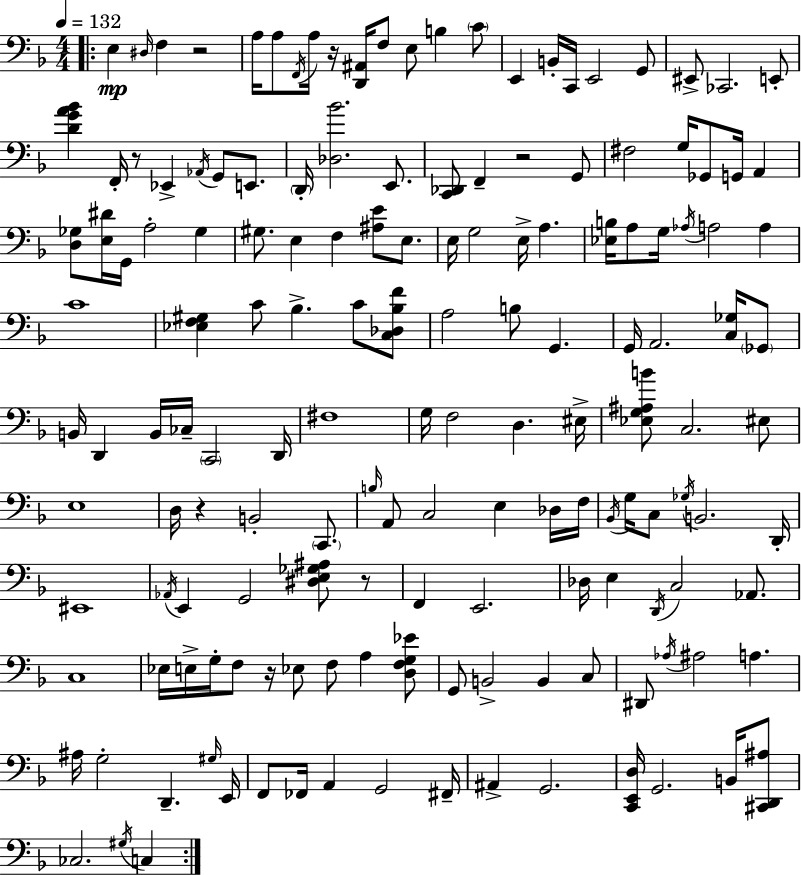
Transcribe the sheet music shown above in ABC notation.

X:1
T:
M:4/4
L:1/8
Q:1/4=132
K:F clef=bass
|: !mp!E,2 {^D,/2} F,2 z4 | A,/2 A, {/F,,/2} A,/2 z/2 [D,,^A,,]/2 F, E, =B,2 C | E,,2 .=B,,/2 C,,/2 E,,4 G,, | !accent!^E,, _C,,6 .=E,, |
[DGAB]2 .F,,/2 z !accent!_E,,2 {/_A,,/2} G,, =E,,3/2 | .D,,/2 [_D,B]6 E,,3/2 | [C,,_D,,] !tenuto!F,,2 z4 G,, | ^F,4 G,/2 _G,, =G,,/2 A,,2 |
[D,_G,] [E,^D]/2 =G,,/2 .A,4 _G,2 | ^G,3/2 E,2 F,2 [^A,E] E,3/2 | E,/2 G,4 !accent!E,/2 A,3 | [_E,=B,]/2 A, G,/2 {/_A,/2} =A,4 =A,2 |
C8 | [_E,F,^G,]2 C !accent!B,3 C [C,_D,B,F] | A,4 =B, G,,3 | G,,/2 A,,6 [C,_G,]/2 _G,, |
=B,,/2 D,,2 =B,,/2 !tenuto!_C,/2 =C,,4 D,,/2 | ^F,8 | G,/2 F,4 D,3 !accent!^E,/2 | [_E,G,^A,=B] C,6 ^E, |
E,8 | D,/2 z2 .=B,,4 C,,3/2 | {=B,/2} A,, C,4 E,2 _D,/2 F,/2 | {/B,,/2} G,/2 C, {/_G,/2} =B,,6 .D,,/2 |
^E,,8 | {/_A,,/2} E,,2 G,,4 [^D,E,_G,^A,] z | F,,2 E,,6 | _D,/2 E,2 {/=D,,/2} C,4 _A,,3/2 |
C,8 | _E,/2 !accent!=E,/2 .G,/2 F, z/2 _E, F, A,2 [D,F,G,_E] | G,, !accent!=B,,4 =B,,2 C, | ^D,, {/_A,/2} ^A,4 =A,3 |
^A,/2 .G,4 !tenuto!D,,3 {^G,/2} E,,/2 | F,, _F,,/2 A,,2 G,,4 !tenuto!^F,,/2 | !accent!^A,,2 G,,6 | [C,,E,,D,]/2 G,,6 =B,,/2 [^C,,D,,^A,] |
_C,6 {/^G,/2} =C,2 :|